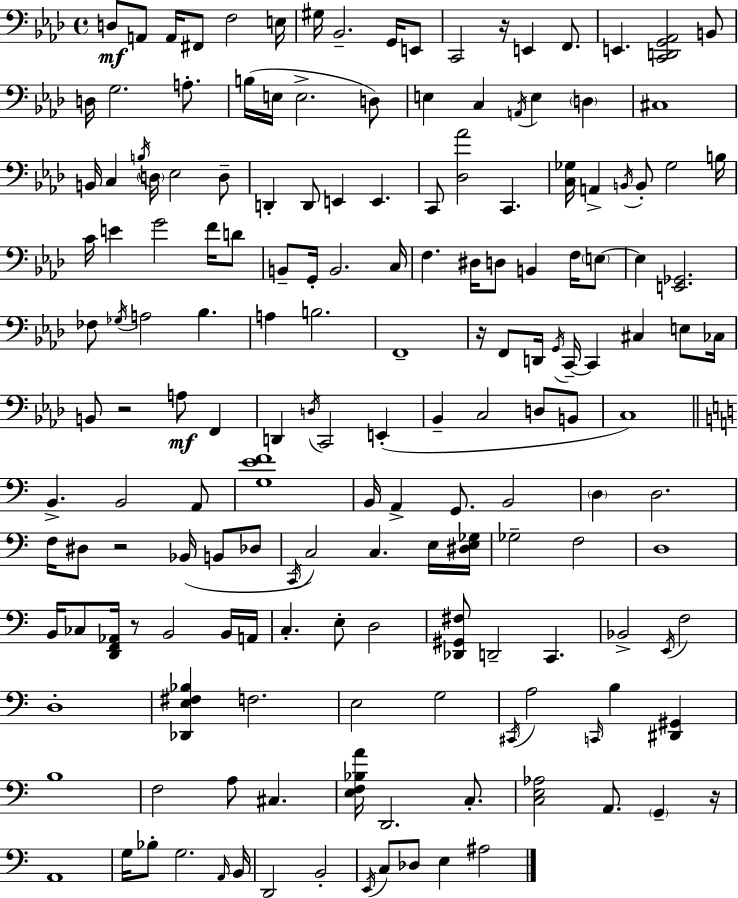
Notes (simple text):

D3/e A2/e A2/s F#2/e F3/h E3/s G#3/s Bb2/h. G2/s E2/e C2/h R/s E2/q F2/e. E2/q. [C2,D2,G2,Ab2]/h B2/e D3/s G3/h. A3/e. B3/s E3/s E3/h. D3/e E3/q C3/q {A2/s} E3/q D3/q C#3/w B2/s C3/q {B3/s} D3/s Eb3/h D3/e D2/q D2/e E2/q E2/q. C2/e [Db3,Ab4]/h C2/q. [C3,Gb3]/s A2/q {B2/s} B2/e Gb3/h B3/s C4/s E4/q G4/h F4/s D4/e B2/e G2/s B2/h. C3/s F3/q. D#3/s D3/e B2/q F3/s E3/e E3/q [E2,Gb2]/h. Fb3/e {Gb3/s} A3/h Bb3/q. A3/q B3/h. F2/w R/s F2/e D2/s {G2/s} C2/s C2/q C#3/q E3/e Cb3/s B2/e R/h A3/e F2/q D2/q {D3/s} C2/h E2/q Bb2/q C3/h D3/e B2/e C3/w B2/q. B2/h A2/e [G3,E4,F4]/w B2/s A2/q G2/e. B2/h D3/q D3/h. F3/s D#3/e R/h Bb2/s B2/e Db3/e {C2/s} C3/h C3/q. E3/s [D#3,E3,Gb3]/s Gb3/h F3/h D3/w B2/s Cb3/e [D2,F2,Ab2]/s R/e B2/h B2/s A2/s C3/q. E3/e D3/h [Db2,G#2,F#3]/e D2/h C2/q. Bb2/h {E2/s} F3/h D3/w [Db2,E3,F#3,Bb3]/q F3/h. E3/h G3/h {C#2/s} A3/h {C2/s} B3/q [D#2,G#2]/q B3/w F3/h A3/e C#3/q. [E3,F3,Bb3,A4]/s D2/h. C3/e. [C3,E3,Ab3]/h A2/e. G2/q R/s A2/w G3/s Bb3/e G3/h. {A2/s} B2/s D2/h B2/h {E2/s} C3/e Db3/e E3/q A#3/h